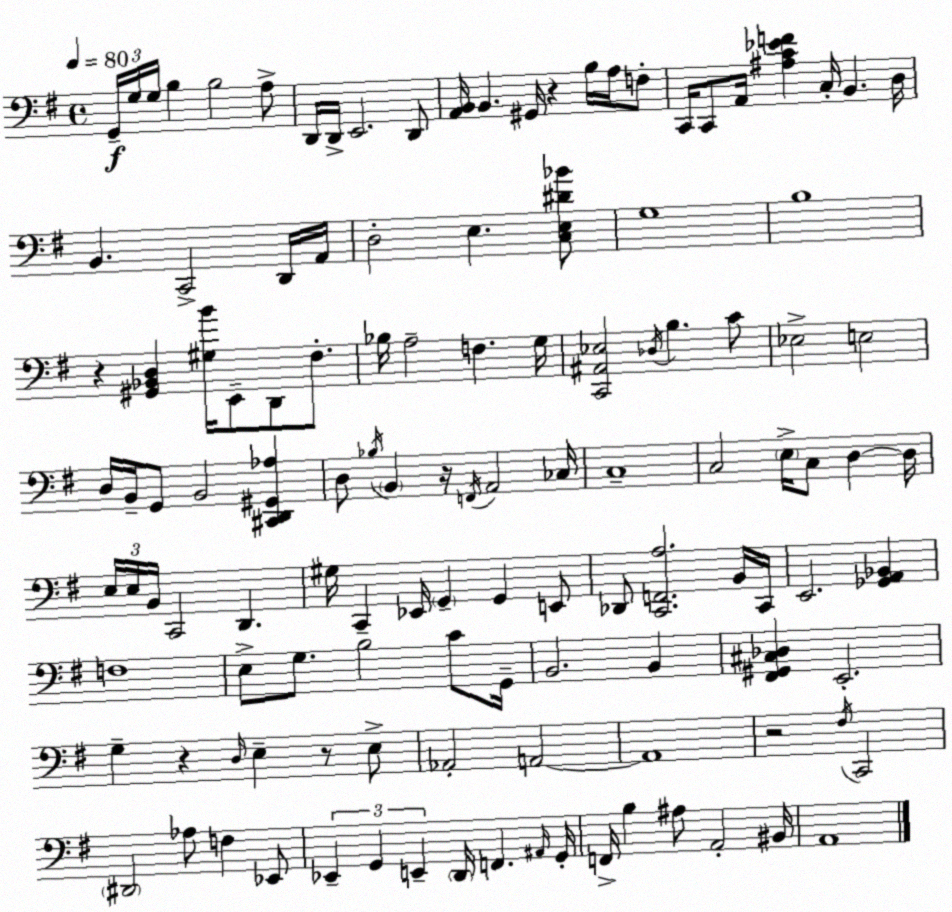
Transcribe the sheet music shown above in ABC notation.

X:1
T:
M:C
L:1/8
Q:1/4=80
K:Em clef=bass
(3!f!!tenuto!G,,/2 G,/2 G,/2 B,2 B,4 !accent!A, | D,,/2 !accent!D,,/2 E,,6 D,, | [A,,B,,]/2 B,,3 ^G,,/2 z2 B,/2 A,/2 .=F, | C,,/2 C,, A,,/2 [^A,C_E=F]2 .C,/2 B,,3 D,/2 |
B,,3 !accent!C,,4 D,,/2 A,,/2 | .D,4 E,3 [C,E,^D_B] | G,8 | B,8 |
z2 [^G,,_B,,D,]2 [^G,=B]/2 !tenuto!E,, D,, .F,3/2 | _B,/2 !tenuto!A,4 =F,3 G,/2 | [C,,^A,,_E,]4 {/_D,/2} B,3 C | !accent!_E,4 =E,4 |
D,/2 !tenuto!B,,/2 G,, B,,4 [^C,,D,,^G,,_A,]2 | D, {/_B,/2} =B,,2 z/2 {/=F,,/2} A,,4 _C,/2 | !tenuto!C,8 | C,4 !accent!E,/2 C, D,2- D,/2 |
(3E,/2 E,/2 B,,/2 C,,4 D,,3 | ^G,/2 !tenuto!C,,2 _E,,/2 !tenuto!=G,,2 =G,,2 =E,, | _D,, [C,,=F,,A,]6 B,,/2 C,,/2 | E,,6 [_G,,A,,_B,,]2 |
=F,8 | !accent!E, G,3/2 B,4 C !tenuto!G,,/2 | B,,6 B,,2 | [F,,^G,,^C,_D,]2 .E,,6 |
!tenuto!G,2 z2 {D,/2} !tenuto!E,2 z !accent!E, | ._A,,4 =A,,4- | A,,8 | z4 {/F,/2} C,,4 |
^D,,4 _A, =F,2 _E,, | (3!tenuto!_E,,2 G,,2 !tenuto!=E,,2 D,,/2 =F,,3 {^A,,/2} .G,,/2 | !accent!=F,,/2 B,2 ^A, .=A,,4 ^B,,/2 | A,,8 |]